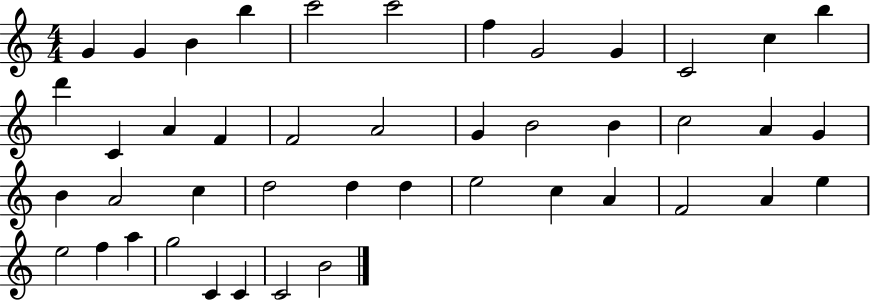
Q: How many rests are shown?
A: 0